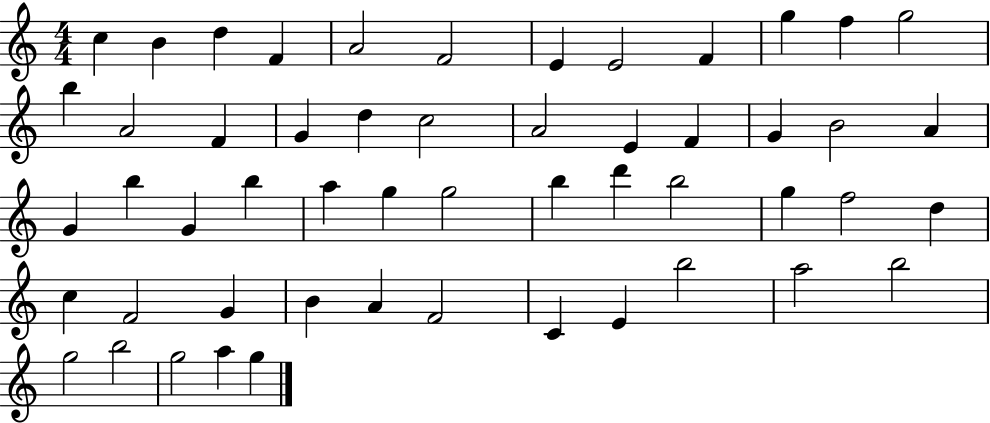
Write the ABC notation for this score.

X:1
T:
M:4/4
L:1/8
K:C
c2 B2 d2 F2 | A4 F4 | E2 E4 F2 | g2 f2 g4 |
b2 A4 F2 | G2 d2 c4 | A4 E2 F2 | G2 B4 A2 |
G2 b2 G2 b2 | a2 g2 g4 | b2 d'2 b4 | g2 f4 d2 |
c2 F4 G2 | B2 A2 F4 | C2 E2 b4 | a4 b4 |
g4 b4 | g4 a2 g2 |]